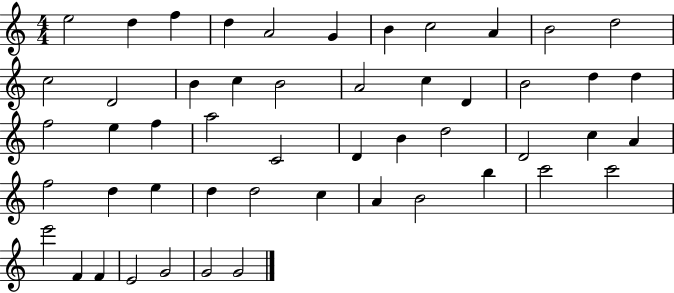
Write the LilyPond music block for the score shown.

{
  \clef treble
  \numericTimeSignature
  \time 4/4
  \key c \major
  e''2 d''4 f''4 | d''4 a'2 g'4 | b'4 c''2 a'4 | b'2 d''2 | \break c''2 d'2 | b'4 c''4 b'2 | a'2 c''4 d'4 | b'2 d''4 d''4 | \break f''2 e''4 f''4 | a''2 c'2 | d'4 b'4 d''2 | d'2 c''4 a'4 | \break f''2 d''4 e''4 | d''4 d''2 c''4 | a'4 b'2 b''4 | c'''2 c'''2 | \break e'''2 f'4 f'4 | e'2 g'2 | g'2 g'2 | \bar "|."
}